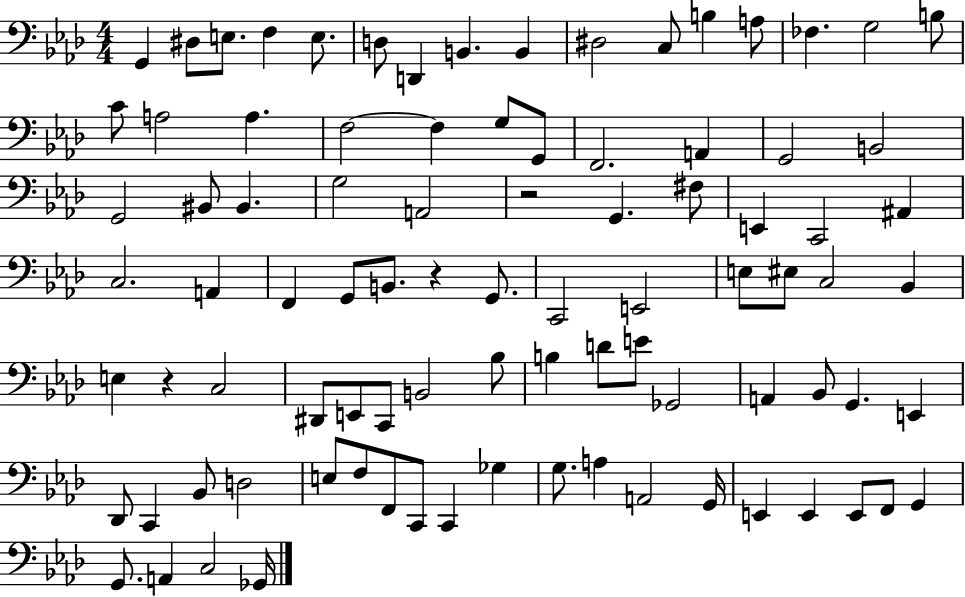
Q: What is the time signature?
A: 4/4